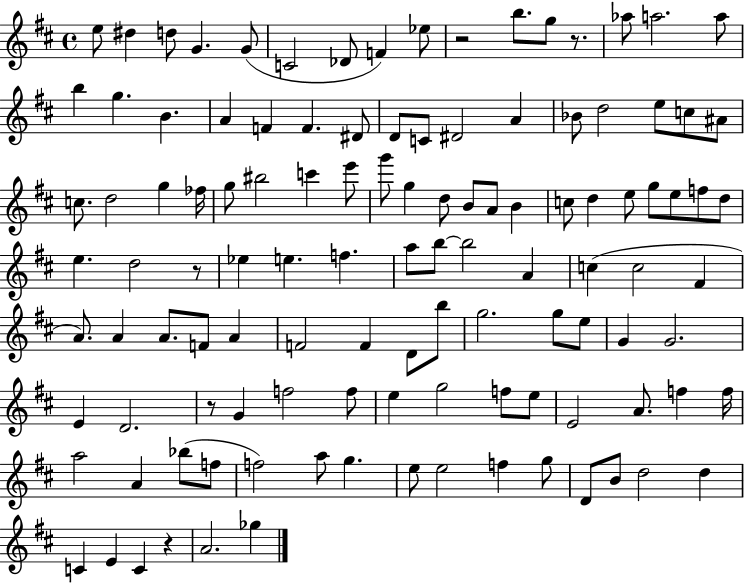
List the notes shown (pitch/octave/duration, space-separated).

E5/e D#5/q D5/e G4/q. G4/e C4/h Db4/e F4/q Eb5/e R/h B5/e. G5/e R/e. Ab5/e A5/h. A5/e B5/q G5/q. B4/q. A4/q F4/q F4/q. D#4/e D4/e C4/e D#4/h A4/q Bb4/e D5/h E5/e C5/e A#4/e C5/e. D5/h G5/q Fb5/s G5/e B#5/h C6/q E6/e G6/e G5/q D5/e B4/e A4/e B4/q C5/e D5/q E5/e G5/e E5/e F5/e D5/e E5/q. D5/h R/e Eb5/q E5/q. F5/q. A5/e B5/e B5/h A4/q C5/q C5/h F#4/q A4/e. A4/q A4/e. F4/e A4/q F4/h F4/q D4/e B5/e G5/h. G5/e E5/e G4/q G4/h. E4/q D4/h. R/e G4/q F5/h F5/e E5/q G5/h F5/e E5/e E4/h A4/e. F5/q F5/s A5/h A4/q Bb5/e F5/e F5/h A5/e G5/q. E5/e E5/h F5/q G5/e D4/e B4/e D5/h D5/q C4/q E4/q C4/q R/q A4/h. Gb5/q